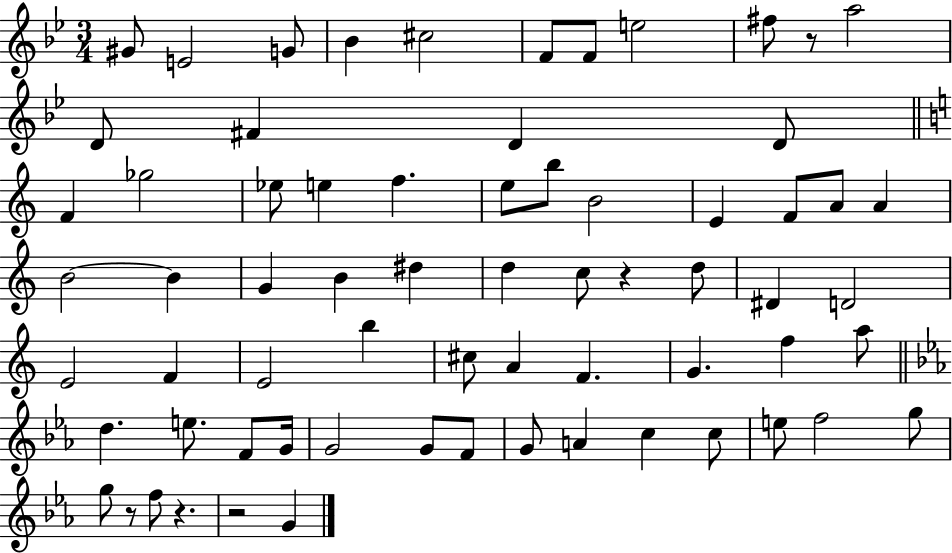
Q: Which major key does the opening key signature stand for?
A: Bb major